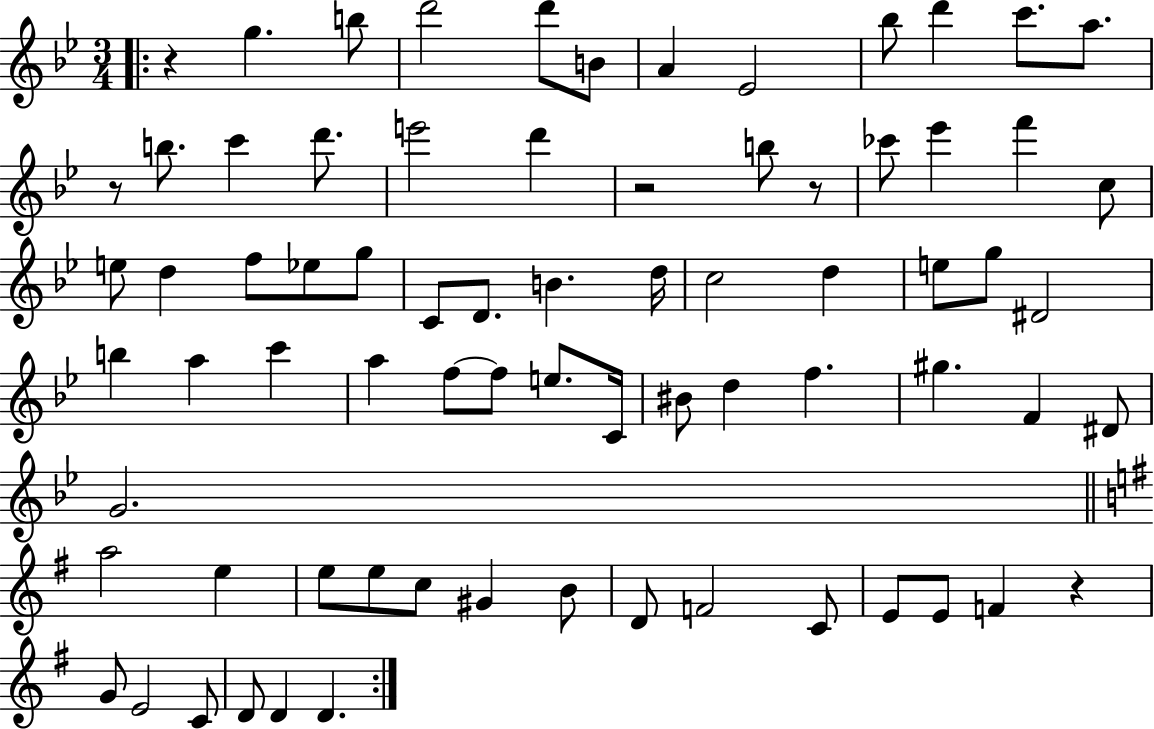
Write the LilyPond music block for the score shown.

{
  \clef treble
  \numericTimeSignature
  \time 3/4
  \key bes \major
  \repeat volta 2 { \bar ".|:" r4 g''4. b''8 | d'''2 d'''8 b'8 | a'4 ees'2 | bes''8 d'''4 c'''8. a''8. | \break r8 b''8. c'''4 d'''8. | e'''2 d'''4 | r2 b''8 r8 | ces'''8 ees'''4 f'''4 c''8 | \break e''8 d''4 f''8 ees''8 g''8 | c'8 d'8. b'4. d''16 | c''2 d''4 | e''8 g''8 dis'2 | \break b''4 a''4 c'''4 | a''4 f''8~ f''8 e''8. c'16 | bis'8 d''4 f''4. | gis''4. f'4 dis'8 | \break g'2. | \bar "||" \break \key g \major a''2 e''4 | e''8 e''8 c''8 gis'4 b'8 | d'8 f'2 c'8 | e'8 e'8 f'4 r4 | \break g'8 e'2 c'8 | d'8 d'4 d'4. | }
}